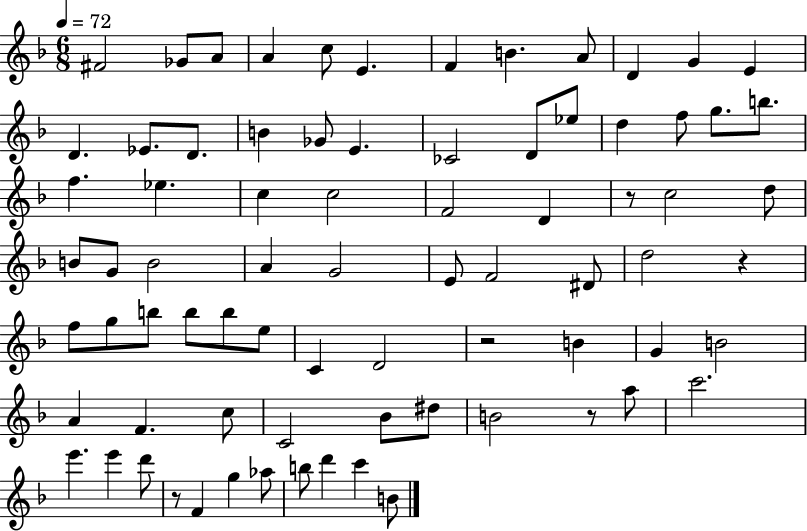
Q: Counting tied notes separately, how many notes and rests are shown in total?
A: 77